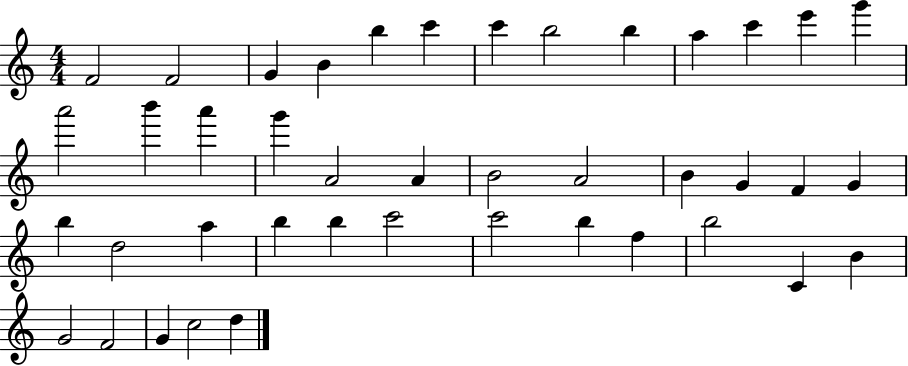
F4/h F4/h G4/q B4/q B5/q C6/q C6/q B5/h B5/q A5/q C6/q E6/q G6/q A6/h B6/q A6/q G6/q A4/h A4/q B4/h A4/h B4/q G4/q F4/q G4/q B5/q D5/h A5/q B5/q B5/q C6/h C6/h B5/q F5/q B5/h C4/q B4/q G4/h F4/h G4/q C5/h D5/q